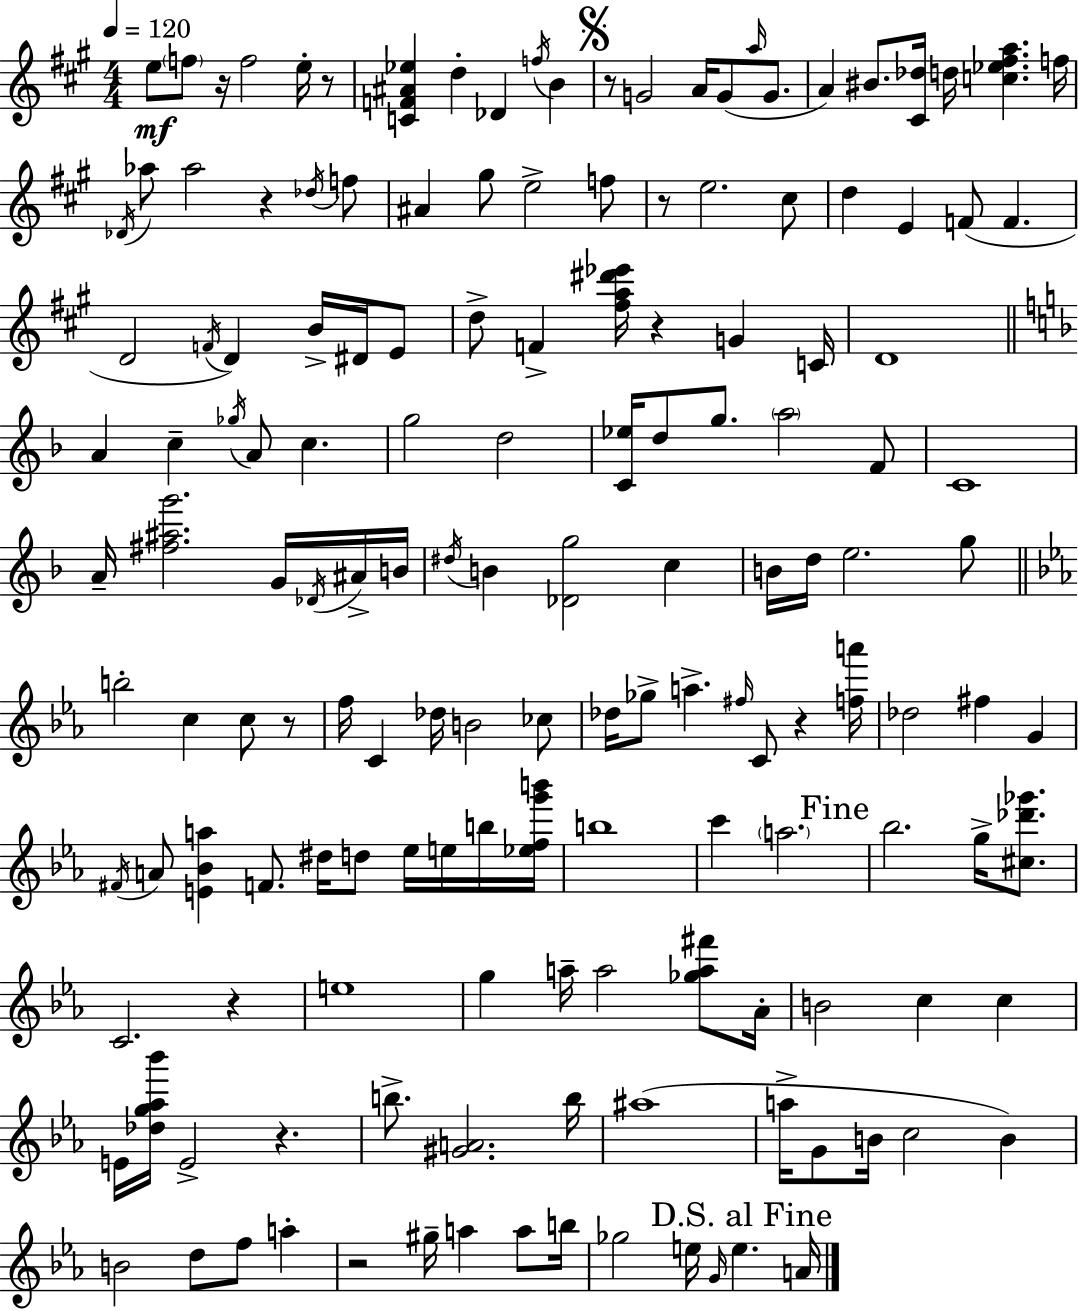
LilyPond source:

{
  \clef treble
  \numericTimeSignature
  \time 4/4
  \key a \major
  \tempo 4 = 120
  e''8\mf \parenthesize f''8 r16 f''2 e''16-. r8 | <c' f' ais' ees''>4 d''4-. des'4 \acciaccatura { f''16 } b'4 | \mark \markup { \musicglyph "scripts.segno" } r8 g'2 a'16 g'8( \grace { a''16 } g'8. | a'4) bis'8. <cis' des''>16 d''16 <c'' ees'' fis'' a''>4. f''16 | \break \acciaccatura { des'16 } aes''8 aes''2 r4 \acciaccatura { des''16 } f''8 | ais'4 gis''8 e''2-> f''8 | r8 e''2. cis''8 | d''4 e'4 f'8( f'4. | \break d'2 \acciaccatura { f'16 }) d'4 b'16-> dis'16 e'8 | d''8-> f'4-> <fis'' a'' dis''' ees'''>16 r4 g'4 c'16 | d'1 | \bar "||" \break \key f \major a'4 c''4-- \acciaccatura { ges''16 } a'8 c''4. | g''2 d''2 | <c' ees''>16 d''8 g''8. \parenthesize a''2 f'8 | c'1 | \break a'16-- <fis'' ais'' g'''>2. g'16 \acciaccatura { des'16 } ais'16-> b'16 | \acciaccatura { dis''16 } b'4 <des' g''>2 c''4 | b'16 d''16 e''2. g''8 | \bar "||" \break \key ees \major b''2-. c''4 c''8 r8 | f''16 c'4 des''16 b'2 ces''8 | des''16 ges''8-> a''4.-> \grace { fis''16 } c'8 r4 <f'' a'''>16 | des''2 fis''4 g'4 | \break \acciaccatura { fis'16 } a'8 <e' bes' a''>4 f'8. dis''16 d''8 ees''16 e''16 b''16 <ees'' f'' g''' b'''>16 | b''1 | c'''4 \parenthesize a''2. | \once \override Score.RehearsalMark.break-visibility = #begin-of-line-invisible \once \override Score.RehearsalMark.self-alignment-X = #RIGHT \mark "Fine" bes''2. g''16-> <cis'' des''' ges'''>8. | \break c'2. r4 | e''1 | g''4 a''16-- a''2 <ges'' a'' fis'''>8 aes'16-. | b'2 c''4 c''4 | \break e'16 <des'' g'' aes'' bes'''>16 e'2-> r4. | b''8.-> <gis' a'>2. b''16 | ais''1( | a''16-> g'8 b'16 c''2 b'4) | \break b'2 d''8 f''8 a''4-. | r2 gis''16-- a''4 a''8 b''16 | ges''2 e''16 \grace { g'16 } e''4. a'16 | \once \override Score.RehearsalMark.break-visibility = #begin-of-line-invisible \once \override Score.RehearsalMark.self-alignment-X = #RIGHT \mark "D.S. al Fine" \bar "|."
}